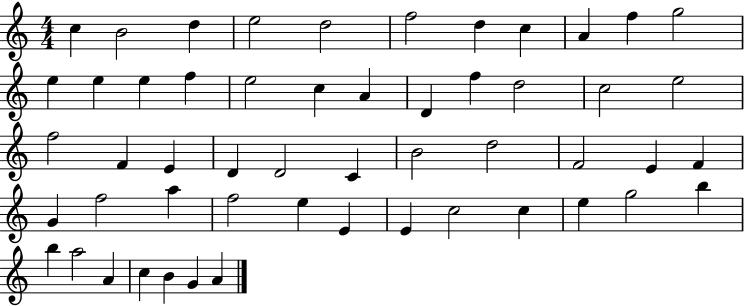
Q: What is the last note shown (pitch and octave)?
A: A4